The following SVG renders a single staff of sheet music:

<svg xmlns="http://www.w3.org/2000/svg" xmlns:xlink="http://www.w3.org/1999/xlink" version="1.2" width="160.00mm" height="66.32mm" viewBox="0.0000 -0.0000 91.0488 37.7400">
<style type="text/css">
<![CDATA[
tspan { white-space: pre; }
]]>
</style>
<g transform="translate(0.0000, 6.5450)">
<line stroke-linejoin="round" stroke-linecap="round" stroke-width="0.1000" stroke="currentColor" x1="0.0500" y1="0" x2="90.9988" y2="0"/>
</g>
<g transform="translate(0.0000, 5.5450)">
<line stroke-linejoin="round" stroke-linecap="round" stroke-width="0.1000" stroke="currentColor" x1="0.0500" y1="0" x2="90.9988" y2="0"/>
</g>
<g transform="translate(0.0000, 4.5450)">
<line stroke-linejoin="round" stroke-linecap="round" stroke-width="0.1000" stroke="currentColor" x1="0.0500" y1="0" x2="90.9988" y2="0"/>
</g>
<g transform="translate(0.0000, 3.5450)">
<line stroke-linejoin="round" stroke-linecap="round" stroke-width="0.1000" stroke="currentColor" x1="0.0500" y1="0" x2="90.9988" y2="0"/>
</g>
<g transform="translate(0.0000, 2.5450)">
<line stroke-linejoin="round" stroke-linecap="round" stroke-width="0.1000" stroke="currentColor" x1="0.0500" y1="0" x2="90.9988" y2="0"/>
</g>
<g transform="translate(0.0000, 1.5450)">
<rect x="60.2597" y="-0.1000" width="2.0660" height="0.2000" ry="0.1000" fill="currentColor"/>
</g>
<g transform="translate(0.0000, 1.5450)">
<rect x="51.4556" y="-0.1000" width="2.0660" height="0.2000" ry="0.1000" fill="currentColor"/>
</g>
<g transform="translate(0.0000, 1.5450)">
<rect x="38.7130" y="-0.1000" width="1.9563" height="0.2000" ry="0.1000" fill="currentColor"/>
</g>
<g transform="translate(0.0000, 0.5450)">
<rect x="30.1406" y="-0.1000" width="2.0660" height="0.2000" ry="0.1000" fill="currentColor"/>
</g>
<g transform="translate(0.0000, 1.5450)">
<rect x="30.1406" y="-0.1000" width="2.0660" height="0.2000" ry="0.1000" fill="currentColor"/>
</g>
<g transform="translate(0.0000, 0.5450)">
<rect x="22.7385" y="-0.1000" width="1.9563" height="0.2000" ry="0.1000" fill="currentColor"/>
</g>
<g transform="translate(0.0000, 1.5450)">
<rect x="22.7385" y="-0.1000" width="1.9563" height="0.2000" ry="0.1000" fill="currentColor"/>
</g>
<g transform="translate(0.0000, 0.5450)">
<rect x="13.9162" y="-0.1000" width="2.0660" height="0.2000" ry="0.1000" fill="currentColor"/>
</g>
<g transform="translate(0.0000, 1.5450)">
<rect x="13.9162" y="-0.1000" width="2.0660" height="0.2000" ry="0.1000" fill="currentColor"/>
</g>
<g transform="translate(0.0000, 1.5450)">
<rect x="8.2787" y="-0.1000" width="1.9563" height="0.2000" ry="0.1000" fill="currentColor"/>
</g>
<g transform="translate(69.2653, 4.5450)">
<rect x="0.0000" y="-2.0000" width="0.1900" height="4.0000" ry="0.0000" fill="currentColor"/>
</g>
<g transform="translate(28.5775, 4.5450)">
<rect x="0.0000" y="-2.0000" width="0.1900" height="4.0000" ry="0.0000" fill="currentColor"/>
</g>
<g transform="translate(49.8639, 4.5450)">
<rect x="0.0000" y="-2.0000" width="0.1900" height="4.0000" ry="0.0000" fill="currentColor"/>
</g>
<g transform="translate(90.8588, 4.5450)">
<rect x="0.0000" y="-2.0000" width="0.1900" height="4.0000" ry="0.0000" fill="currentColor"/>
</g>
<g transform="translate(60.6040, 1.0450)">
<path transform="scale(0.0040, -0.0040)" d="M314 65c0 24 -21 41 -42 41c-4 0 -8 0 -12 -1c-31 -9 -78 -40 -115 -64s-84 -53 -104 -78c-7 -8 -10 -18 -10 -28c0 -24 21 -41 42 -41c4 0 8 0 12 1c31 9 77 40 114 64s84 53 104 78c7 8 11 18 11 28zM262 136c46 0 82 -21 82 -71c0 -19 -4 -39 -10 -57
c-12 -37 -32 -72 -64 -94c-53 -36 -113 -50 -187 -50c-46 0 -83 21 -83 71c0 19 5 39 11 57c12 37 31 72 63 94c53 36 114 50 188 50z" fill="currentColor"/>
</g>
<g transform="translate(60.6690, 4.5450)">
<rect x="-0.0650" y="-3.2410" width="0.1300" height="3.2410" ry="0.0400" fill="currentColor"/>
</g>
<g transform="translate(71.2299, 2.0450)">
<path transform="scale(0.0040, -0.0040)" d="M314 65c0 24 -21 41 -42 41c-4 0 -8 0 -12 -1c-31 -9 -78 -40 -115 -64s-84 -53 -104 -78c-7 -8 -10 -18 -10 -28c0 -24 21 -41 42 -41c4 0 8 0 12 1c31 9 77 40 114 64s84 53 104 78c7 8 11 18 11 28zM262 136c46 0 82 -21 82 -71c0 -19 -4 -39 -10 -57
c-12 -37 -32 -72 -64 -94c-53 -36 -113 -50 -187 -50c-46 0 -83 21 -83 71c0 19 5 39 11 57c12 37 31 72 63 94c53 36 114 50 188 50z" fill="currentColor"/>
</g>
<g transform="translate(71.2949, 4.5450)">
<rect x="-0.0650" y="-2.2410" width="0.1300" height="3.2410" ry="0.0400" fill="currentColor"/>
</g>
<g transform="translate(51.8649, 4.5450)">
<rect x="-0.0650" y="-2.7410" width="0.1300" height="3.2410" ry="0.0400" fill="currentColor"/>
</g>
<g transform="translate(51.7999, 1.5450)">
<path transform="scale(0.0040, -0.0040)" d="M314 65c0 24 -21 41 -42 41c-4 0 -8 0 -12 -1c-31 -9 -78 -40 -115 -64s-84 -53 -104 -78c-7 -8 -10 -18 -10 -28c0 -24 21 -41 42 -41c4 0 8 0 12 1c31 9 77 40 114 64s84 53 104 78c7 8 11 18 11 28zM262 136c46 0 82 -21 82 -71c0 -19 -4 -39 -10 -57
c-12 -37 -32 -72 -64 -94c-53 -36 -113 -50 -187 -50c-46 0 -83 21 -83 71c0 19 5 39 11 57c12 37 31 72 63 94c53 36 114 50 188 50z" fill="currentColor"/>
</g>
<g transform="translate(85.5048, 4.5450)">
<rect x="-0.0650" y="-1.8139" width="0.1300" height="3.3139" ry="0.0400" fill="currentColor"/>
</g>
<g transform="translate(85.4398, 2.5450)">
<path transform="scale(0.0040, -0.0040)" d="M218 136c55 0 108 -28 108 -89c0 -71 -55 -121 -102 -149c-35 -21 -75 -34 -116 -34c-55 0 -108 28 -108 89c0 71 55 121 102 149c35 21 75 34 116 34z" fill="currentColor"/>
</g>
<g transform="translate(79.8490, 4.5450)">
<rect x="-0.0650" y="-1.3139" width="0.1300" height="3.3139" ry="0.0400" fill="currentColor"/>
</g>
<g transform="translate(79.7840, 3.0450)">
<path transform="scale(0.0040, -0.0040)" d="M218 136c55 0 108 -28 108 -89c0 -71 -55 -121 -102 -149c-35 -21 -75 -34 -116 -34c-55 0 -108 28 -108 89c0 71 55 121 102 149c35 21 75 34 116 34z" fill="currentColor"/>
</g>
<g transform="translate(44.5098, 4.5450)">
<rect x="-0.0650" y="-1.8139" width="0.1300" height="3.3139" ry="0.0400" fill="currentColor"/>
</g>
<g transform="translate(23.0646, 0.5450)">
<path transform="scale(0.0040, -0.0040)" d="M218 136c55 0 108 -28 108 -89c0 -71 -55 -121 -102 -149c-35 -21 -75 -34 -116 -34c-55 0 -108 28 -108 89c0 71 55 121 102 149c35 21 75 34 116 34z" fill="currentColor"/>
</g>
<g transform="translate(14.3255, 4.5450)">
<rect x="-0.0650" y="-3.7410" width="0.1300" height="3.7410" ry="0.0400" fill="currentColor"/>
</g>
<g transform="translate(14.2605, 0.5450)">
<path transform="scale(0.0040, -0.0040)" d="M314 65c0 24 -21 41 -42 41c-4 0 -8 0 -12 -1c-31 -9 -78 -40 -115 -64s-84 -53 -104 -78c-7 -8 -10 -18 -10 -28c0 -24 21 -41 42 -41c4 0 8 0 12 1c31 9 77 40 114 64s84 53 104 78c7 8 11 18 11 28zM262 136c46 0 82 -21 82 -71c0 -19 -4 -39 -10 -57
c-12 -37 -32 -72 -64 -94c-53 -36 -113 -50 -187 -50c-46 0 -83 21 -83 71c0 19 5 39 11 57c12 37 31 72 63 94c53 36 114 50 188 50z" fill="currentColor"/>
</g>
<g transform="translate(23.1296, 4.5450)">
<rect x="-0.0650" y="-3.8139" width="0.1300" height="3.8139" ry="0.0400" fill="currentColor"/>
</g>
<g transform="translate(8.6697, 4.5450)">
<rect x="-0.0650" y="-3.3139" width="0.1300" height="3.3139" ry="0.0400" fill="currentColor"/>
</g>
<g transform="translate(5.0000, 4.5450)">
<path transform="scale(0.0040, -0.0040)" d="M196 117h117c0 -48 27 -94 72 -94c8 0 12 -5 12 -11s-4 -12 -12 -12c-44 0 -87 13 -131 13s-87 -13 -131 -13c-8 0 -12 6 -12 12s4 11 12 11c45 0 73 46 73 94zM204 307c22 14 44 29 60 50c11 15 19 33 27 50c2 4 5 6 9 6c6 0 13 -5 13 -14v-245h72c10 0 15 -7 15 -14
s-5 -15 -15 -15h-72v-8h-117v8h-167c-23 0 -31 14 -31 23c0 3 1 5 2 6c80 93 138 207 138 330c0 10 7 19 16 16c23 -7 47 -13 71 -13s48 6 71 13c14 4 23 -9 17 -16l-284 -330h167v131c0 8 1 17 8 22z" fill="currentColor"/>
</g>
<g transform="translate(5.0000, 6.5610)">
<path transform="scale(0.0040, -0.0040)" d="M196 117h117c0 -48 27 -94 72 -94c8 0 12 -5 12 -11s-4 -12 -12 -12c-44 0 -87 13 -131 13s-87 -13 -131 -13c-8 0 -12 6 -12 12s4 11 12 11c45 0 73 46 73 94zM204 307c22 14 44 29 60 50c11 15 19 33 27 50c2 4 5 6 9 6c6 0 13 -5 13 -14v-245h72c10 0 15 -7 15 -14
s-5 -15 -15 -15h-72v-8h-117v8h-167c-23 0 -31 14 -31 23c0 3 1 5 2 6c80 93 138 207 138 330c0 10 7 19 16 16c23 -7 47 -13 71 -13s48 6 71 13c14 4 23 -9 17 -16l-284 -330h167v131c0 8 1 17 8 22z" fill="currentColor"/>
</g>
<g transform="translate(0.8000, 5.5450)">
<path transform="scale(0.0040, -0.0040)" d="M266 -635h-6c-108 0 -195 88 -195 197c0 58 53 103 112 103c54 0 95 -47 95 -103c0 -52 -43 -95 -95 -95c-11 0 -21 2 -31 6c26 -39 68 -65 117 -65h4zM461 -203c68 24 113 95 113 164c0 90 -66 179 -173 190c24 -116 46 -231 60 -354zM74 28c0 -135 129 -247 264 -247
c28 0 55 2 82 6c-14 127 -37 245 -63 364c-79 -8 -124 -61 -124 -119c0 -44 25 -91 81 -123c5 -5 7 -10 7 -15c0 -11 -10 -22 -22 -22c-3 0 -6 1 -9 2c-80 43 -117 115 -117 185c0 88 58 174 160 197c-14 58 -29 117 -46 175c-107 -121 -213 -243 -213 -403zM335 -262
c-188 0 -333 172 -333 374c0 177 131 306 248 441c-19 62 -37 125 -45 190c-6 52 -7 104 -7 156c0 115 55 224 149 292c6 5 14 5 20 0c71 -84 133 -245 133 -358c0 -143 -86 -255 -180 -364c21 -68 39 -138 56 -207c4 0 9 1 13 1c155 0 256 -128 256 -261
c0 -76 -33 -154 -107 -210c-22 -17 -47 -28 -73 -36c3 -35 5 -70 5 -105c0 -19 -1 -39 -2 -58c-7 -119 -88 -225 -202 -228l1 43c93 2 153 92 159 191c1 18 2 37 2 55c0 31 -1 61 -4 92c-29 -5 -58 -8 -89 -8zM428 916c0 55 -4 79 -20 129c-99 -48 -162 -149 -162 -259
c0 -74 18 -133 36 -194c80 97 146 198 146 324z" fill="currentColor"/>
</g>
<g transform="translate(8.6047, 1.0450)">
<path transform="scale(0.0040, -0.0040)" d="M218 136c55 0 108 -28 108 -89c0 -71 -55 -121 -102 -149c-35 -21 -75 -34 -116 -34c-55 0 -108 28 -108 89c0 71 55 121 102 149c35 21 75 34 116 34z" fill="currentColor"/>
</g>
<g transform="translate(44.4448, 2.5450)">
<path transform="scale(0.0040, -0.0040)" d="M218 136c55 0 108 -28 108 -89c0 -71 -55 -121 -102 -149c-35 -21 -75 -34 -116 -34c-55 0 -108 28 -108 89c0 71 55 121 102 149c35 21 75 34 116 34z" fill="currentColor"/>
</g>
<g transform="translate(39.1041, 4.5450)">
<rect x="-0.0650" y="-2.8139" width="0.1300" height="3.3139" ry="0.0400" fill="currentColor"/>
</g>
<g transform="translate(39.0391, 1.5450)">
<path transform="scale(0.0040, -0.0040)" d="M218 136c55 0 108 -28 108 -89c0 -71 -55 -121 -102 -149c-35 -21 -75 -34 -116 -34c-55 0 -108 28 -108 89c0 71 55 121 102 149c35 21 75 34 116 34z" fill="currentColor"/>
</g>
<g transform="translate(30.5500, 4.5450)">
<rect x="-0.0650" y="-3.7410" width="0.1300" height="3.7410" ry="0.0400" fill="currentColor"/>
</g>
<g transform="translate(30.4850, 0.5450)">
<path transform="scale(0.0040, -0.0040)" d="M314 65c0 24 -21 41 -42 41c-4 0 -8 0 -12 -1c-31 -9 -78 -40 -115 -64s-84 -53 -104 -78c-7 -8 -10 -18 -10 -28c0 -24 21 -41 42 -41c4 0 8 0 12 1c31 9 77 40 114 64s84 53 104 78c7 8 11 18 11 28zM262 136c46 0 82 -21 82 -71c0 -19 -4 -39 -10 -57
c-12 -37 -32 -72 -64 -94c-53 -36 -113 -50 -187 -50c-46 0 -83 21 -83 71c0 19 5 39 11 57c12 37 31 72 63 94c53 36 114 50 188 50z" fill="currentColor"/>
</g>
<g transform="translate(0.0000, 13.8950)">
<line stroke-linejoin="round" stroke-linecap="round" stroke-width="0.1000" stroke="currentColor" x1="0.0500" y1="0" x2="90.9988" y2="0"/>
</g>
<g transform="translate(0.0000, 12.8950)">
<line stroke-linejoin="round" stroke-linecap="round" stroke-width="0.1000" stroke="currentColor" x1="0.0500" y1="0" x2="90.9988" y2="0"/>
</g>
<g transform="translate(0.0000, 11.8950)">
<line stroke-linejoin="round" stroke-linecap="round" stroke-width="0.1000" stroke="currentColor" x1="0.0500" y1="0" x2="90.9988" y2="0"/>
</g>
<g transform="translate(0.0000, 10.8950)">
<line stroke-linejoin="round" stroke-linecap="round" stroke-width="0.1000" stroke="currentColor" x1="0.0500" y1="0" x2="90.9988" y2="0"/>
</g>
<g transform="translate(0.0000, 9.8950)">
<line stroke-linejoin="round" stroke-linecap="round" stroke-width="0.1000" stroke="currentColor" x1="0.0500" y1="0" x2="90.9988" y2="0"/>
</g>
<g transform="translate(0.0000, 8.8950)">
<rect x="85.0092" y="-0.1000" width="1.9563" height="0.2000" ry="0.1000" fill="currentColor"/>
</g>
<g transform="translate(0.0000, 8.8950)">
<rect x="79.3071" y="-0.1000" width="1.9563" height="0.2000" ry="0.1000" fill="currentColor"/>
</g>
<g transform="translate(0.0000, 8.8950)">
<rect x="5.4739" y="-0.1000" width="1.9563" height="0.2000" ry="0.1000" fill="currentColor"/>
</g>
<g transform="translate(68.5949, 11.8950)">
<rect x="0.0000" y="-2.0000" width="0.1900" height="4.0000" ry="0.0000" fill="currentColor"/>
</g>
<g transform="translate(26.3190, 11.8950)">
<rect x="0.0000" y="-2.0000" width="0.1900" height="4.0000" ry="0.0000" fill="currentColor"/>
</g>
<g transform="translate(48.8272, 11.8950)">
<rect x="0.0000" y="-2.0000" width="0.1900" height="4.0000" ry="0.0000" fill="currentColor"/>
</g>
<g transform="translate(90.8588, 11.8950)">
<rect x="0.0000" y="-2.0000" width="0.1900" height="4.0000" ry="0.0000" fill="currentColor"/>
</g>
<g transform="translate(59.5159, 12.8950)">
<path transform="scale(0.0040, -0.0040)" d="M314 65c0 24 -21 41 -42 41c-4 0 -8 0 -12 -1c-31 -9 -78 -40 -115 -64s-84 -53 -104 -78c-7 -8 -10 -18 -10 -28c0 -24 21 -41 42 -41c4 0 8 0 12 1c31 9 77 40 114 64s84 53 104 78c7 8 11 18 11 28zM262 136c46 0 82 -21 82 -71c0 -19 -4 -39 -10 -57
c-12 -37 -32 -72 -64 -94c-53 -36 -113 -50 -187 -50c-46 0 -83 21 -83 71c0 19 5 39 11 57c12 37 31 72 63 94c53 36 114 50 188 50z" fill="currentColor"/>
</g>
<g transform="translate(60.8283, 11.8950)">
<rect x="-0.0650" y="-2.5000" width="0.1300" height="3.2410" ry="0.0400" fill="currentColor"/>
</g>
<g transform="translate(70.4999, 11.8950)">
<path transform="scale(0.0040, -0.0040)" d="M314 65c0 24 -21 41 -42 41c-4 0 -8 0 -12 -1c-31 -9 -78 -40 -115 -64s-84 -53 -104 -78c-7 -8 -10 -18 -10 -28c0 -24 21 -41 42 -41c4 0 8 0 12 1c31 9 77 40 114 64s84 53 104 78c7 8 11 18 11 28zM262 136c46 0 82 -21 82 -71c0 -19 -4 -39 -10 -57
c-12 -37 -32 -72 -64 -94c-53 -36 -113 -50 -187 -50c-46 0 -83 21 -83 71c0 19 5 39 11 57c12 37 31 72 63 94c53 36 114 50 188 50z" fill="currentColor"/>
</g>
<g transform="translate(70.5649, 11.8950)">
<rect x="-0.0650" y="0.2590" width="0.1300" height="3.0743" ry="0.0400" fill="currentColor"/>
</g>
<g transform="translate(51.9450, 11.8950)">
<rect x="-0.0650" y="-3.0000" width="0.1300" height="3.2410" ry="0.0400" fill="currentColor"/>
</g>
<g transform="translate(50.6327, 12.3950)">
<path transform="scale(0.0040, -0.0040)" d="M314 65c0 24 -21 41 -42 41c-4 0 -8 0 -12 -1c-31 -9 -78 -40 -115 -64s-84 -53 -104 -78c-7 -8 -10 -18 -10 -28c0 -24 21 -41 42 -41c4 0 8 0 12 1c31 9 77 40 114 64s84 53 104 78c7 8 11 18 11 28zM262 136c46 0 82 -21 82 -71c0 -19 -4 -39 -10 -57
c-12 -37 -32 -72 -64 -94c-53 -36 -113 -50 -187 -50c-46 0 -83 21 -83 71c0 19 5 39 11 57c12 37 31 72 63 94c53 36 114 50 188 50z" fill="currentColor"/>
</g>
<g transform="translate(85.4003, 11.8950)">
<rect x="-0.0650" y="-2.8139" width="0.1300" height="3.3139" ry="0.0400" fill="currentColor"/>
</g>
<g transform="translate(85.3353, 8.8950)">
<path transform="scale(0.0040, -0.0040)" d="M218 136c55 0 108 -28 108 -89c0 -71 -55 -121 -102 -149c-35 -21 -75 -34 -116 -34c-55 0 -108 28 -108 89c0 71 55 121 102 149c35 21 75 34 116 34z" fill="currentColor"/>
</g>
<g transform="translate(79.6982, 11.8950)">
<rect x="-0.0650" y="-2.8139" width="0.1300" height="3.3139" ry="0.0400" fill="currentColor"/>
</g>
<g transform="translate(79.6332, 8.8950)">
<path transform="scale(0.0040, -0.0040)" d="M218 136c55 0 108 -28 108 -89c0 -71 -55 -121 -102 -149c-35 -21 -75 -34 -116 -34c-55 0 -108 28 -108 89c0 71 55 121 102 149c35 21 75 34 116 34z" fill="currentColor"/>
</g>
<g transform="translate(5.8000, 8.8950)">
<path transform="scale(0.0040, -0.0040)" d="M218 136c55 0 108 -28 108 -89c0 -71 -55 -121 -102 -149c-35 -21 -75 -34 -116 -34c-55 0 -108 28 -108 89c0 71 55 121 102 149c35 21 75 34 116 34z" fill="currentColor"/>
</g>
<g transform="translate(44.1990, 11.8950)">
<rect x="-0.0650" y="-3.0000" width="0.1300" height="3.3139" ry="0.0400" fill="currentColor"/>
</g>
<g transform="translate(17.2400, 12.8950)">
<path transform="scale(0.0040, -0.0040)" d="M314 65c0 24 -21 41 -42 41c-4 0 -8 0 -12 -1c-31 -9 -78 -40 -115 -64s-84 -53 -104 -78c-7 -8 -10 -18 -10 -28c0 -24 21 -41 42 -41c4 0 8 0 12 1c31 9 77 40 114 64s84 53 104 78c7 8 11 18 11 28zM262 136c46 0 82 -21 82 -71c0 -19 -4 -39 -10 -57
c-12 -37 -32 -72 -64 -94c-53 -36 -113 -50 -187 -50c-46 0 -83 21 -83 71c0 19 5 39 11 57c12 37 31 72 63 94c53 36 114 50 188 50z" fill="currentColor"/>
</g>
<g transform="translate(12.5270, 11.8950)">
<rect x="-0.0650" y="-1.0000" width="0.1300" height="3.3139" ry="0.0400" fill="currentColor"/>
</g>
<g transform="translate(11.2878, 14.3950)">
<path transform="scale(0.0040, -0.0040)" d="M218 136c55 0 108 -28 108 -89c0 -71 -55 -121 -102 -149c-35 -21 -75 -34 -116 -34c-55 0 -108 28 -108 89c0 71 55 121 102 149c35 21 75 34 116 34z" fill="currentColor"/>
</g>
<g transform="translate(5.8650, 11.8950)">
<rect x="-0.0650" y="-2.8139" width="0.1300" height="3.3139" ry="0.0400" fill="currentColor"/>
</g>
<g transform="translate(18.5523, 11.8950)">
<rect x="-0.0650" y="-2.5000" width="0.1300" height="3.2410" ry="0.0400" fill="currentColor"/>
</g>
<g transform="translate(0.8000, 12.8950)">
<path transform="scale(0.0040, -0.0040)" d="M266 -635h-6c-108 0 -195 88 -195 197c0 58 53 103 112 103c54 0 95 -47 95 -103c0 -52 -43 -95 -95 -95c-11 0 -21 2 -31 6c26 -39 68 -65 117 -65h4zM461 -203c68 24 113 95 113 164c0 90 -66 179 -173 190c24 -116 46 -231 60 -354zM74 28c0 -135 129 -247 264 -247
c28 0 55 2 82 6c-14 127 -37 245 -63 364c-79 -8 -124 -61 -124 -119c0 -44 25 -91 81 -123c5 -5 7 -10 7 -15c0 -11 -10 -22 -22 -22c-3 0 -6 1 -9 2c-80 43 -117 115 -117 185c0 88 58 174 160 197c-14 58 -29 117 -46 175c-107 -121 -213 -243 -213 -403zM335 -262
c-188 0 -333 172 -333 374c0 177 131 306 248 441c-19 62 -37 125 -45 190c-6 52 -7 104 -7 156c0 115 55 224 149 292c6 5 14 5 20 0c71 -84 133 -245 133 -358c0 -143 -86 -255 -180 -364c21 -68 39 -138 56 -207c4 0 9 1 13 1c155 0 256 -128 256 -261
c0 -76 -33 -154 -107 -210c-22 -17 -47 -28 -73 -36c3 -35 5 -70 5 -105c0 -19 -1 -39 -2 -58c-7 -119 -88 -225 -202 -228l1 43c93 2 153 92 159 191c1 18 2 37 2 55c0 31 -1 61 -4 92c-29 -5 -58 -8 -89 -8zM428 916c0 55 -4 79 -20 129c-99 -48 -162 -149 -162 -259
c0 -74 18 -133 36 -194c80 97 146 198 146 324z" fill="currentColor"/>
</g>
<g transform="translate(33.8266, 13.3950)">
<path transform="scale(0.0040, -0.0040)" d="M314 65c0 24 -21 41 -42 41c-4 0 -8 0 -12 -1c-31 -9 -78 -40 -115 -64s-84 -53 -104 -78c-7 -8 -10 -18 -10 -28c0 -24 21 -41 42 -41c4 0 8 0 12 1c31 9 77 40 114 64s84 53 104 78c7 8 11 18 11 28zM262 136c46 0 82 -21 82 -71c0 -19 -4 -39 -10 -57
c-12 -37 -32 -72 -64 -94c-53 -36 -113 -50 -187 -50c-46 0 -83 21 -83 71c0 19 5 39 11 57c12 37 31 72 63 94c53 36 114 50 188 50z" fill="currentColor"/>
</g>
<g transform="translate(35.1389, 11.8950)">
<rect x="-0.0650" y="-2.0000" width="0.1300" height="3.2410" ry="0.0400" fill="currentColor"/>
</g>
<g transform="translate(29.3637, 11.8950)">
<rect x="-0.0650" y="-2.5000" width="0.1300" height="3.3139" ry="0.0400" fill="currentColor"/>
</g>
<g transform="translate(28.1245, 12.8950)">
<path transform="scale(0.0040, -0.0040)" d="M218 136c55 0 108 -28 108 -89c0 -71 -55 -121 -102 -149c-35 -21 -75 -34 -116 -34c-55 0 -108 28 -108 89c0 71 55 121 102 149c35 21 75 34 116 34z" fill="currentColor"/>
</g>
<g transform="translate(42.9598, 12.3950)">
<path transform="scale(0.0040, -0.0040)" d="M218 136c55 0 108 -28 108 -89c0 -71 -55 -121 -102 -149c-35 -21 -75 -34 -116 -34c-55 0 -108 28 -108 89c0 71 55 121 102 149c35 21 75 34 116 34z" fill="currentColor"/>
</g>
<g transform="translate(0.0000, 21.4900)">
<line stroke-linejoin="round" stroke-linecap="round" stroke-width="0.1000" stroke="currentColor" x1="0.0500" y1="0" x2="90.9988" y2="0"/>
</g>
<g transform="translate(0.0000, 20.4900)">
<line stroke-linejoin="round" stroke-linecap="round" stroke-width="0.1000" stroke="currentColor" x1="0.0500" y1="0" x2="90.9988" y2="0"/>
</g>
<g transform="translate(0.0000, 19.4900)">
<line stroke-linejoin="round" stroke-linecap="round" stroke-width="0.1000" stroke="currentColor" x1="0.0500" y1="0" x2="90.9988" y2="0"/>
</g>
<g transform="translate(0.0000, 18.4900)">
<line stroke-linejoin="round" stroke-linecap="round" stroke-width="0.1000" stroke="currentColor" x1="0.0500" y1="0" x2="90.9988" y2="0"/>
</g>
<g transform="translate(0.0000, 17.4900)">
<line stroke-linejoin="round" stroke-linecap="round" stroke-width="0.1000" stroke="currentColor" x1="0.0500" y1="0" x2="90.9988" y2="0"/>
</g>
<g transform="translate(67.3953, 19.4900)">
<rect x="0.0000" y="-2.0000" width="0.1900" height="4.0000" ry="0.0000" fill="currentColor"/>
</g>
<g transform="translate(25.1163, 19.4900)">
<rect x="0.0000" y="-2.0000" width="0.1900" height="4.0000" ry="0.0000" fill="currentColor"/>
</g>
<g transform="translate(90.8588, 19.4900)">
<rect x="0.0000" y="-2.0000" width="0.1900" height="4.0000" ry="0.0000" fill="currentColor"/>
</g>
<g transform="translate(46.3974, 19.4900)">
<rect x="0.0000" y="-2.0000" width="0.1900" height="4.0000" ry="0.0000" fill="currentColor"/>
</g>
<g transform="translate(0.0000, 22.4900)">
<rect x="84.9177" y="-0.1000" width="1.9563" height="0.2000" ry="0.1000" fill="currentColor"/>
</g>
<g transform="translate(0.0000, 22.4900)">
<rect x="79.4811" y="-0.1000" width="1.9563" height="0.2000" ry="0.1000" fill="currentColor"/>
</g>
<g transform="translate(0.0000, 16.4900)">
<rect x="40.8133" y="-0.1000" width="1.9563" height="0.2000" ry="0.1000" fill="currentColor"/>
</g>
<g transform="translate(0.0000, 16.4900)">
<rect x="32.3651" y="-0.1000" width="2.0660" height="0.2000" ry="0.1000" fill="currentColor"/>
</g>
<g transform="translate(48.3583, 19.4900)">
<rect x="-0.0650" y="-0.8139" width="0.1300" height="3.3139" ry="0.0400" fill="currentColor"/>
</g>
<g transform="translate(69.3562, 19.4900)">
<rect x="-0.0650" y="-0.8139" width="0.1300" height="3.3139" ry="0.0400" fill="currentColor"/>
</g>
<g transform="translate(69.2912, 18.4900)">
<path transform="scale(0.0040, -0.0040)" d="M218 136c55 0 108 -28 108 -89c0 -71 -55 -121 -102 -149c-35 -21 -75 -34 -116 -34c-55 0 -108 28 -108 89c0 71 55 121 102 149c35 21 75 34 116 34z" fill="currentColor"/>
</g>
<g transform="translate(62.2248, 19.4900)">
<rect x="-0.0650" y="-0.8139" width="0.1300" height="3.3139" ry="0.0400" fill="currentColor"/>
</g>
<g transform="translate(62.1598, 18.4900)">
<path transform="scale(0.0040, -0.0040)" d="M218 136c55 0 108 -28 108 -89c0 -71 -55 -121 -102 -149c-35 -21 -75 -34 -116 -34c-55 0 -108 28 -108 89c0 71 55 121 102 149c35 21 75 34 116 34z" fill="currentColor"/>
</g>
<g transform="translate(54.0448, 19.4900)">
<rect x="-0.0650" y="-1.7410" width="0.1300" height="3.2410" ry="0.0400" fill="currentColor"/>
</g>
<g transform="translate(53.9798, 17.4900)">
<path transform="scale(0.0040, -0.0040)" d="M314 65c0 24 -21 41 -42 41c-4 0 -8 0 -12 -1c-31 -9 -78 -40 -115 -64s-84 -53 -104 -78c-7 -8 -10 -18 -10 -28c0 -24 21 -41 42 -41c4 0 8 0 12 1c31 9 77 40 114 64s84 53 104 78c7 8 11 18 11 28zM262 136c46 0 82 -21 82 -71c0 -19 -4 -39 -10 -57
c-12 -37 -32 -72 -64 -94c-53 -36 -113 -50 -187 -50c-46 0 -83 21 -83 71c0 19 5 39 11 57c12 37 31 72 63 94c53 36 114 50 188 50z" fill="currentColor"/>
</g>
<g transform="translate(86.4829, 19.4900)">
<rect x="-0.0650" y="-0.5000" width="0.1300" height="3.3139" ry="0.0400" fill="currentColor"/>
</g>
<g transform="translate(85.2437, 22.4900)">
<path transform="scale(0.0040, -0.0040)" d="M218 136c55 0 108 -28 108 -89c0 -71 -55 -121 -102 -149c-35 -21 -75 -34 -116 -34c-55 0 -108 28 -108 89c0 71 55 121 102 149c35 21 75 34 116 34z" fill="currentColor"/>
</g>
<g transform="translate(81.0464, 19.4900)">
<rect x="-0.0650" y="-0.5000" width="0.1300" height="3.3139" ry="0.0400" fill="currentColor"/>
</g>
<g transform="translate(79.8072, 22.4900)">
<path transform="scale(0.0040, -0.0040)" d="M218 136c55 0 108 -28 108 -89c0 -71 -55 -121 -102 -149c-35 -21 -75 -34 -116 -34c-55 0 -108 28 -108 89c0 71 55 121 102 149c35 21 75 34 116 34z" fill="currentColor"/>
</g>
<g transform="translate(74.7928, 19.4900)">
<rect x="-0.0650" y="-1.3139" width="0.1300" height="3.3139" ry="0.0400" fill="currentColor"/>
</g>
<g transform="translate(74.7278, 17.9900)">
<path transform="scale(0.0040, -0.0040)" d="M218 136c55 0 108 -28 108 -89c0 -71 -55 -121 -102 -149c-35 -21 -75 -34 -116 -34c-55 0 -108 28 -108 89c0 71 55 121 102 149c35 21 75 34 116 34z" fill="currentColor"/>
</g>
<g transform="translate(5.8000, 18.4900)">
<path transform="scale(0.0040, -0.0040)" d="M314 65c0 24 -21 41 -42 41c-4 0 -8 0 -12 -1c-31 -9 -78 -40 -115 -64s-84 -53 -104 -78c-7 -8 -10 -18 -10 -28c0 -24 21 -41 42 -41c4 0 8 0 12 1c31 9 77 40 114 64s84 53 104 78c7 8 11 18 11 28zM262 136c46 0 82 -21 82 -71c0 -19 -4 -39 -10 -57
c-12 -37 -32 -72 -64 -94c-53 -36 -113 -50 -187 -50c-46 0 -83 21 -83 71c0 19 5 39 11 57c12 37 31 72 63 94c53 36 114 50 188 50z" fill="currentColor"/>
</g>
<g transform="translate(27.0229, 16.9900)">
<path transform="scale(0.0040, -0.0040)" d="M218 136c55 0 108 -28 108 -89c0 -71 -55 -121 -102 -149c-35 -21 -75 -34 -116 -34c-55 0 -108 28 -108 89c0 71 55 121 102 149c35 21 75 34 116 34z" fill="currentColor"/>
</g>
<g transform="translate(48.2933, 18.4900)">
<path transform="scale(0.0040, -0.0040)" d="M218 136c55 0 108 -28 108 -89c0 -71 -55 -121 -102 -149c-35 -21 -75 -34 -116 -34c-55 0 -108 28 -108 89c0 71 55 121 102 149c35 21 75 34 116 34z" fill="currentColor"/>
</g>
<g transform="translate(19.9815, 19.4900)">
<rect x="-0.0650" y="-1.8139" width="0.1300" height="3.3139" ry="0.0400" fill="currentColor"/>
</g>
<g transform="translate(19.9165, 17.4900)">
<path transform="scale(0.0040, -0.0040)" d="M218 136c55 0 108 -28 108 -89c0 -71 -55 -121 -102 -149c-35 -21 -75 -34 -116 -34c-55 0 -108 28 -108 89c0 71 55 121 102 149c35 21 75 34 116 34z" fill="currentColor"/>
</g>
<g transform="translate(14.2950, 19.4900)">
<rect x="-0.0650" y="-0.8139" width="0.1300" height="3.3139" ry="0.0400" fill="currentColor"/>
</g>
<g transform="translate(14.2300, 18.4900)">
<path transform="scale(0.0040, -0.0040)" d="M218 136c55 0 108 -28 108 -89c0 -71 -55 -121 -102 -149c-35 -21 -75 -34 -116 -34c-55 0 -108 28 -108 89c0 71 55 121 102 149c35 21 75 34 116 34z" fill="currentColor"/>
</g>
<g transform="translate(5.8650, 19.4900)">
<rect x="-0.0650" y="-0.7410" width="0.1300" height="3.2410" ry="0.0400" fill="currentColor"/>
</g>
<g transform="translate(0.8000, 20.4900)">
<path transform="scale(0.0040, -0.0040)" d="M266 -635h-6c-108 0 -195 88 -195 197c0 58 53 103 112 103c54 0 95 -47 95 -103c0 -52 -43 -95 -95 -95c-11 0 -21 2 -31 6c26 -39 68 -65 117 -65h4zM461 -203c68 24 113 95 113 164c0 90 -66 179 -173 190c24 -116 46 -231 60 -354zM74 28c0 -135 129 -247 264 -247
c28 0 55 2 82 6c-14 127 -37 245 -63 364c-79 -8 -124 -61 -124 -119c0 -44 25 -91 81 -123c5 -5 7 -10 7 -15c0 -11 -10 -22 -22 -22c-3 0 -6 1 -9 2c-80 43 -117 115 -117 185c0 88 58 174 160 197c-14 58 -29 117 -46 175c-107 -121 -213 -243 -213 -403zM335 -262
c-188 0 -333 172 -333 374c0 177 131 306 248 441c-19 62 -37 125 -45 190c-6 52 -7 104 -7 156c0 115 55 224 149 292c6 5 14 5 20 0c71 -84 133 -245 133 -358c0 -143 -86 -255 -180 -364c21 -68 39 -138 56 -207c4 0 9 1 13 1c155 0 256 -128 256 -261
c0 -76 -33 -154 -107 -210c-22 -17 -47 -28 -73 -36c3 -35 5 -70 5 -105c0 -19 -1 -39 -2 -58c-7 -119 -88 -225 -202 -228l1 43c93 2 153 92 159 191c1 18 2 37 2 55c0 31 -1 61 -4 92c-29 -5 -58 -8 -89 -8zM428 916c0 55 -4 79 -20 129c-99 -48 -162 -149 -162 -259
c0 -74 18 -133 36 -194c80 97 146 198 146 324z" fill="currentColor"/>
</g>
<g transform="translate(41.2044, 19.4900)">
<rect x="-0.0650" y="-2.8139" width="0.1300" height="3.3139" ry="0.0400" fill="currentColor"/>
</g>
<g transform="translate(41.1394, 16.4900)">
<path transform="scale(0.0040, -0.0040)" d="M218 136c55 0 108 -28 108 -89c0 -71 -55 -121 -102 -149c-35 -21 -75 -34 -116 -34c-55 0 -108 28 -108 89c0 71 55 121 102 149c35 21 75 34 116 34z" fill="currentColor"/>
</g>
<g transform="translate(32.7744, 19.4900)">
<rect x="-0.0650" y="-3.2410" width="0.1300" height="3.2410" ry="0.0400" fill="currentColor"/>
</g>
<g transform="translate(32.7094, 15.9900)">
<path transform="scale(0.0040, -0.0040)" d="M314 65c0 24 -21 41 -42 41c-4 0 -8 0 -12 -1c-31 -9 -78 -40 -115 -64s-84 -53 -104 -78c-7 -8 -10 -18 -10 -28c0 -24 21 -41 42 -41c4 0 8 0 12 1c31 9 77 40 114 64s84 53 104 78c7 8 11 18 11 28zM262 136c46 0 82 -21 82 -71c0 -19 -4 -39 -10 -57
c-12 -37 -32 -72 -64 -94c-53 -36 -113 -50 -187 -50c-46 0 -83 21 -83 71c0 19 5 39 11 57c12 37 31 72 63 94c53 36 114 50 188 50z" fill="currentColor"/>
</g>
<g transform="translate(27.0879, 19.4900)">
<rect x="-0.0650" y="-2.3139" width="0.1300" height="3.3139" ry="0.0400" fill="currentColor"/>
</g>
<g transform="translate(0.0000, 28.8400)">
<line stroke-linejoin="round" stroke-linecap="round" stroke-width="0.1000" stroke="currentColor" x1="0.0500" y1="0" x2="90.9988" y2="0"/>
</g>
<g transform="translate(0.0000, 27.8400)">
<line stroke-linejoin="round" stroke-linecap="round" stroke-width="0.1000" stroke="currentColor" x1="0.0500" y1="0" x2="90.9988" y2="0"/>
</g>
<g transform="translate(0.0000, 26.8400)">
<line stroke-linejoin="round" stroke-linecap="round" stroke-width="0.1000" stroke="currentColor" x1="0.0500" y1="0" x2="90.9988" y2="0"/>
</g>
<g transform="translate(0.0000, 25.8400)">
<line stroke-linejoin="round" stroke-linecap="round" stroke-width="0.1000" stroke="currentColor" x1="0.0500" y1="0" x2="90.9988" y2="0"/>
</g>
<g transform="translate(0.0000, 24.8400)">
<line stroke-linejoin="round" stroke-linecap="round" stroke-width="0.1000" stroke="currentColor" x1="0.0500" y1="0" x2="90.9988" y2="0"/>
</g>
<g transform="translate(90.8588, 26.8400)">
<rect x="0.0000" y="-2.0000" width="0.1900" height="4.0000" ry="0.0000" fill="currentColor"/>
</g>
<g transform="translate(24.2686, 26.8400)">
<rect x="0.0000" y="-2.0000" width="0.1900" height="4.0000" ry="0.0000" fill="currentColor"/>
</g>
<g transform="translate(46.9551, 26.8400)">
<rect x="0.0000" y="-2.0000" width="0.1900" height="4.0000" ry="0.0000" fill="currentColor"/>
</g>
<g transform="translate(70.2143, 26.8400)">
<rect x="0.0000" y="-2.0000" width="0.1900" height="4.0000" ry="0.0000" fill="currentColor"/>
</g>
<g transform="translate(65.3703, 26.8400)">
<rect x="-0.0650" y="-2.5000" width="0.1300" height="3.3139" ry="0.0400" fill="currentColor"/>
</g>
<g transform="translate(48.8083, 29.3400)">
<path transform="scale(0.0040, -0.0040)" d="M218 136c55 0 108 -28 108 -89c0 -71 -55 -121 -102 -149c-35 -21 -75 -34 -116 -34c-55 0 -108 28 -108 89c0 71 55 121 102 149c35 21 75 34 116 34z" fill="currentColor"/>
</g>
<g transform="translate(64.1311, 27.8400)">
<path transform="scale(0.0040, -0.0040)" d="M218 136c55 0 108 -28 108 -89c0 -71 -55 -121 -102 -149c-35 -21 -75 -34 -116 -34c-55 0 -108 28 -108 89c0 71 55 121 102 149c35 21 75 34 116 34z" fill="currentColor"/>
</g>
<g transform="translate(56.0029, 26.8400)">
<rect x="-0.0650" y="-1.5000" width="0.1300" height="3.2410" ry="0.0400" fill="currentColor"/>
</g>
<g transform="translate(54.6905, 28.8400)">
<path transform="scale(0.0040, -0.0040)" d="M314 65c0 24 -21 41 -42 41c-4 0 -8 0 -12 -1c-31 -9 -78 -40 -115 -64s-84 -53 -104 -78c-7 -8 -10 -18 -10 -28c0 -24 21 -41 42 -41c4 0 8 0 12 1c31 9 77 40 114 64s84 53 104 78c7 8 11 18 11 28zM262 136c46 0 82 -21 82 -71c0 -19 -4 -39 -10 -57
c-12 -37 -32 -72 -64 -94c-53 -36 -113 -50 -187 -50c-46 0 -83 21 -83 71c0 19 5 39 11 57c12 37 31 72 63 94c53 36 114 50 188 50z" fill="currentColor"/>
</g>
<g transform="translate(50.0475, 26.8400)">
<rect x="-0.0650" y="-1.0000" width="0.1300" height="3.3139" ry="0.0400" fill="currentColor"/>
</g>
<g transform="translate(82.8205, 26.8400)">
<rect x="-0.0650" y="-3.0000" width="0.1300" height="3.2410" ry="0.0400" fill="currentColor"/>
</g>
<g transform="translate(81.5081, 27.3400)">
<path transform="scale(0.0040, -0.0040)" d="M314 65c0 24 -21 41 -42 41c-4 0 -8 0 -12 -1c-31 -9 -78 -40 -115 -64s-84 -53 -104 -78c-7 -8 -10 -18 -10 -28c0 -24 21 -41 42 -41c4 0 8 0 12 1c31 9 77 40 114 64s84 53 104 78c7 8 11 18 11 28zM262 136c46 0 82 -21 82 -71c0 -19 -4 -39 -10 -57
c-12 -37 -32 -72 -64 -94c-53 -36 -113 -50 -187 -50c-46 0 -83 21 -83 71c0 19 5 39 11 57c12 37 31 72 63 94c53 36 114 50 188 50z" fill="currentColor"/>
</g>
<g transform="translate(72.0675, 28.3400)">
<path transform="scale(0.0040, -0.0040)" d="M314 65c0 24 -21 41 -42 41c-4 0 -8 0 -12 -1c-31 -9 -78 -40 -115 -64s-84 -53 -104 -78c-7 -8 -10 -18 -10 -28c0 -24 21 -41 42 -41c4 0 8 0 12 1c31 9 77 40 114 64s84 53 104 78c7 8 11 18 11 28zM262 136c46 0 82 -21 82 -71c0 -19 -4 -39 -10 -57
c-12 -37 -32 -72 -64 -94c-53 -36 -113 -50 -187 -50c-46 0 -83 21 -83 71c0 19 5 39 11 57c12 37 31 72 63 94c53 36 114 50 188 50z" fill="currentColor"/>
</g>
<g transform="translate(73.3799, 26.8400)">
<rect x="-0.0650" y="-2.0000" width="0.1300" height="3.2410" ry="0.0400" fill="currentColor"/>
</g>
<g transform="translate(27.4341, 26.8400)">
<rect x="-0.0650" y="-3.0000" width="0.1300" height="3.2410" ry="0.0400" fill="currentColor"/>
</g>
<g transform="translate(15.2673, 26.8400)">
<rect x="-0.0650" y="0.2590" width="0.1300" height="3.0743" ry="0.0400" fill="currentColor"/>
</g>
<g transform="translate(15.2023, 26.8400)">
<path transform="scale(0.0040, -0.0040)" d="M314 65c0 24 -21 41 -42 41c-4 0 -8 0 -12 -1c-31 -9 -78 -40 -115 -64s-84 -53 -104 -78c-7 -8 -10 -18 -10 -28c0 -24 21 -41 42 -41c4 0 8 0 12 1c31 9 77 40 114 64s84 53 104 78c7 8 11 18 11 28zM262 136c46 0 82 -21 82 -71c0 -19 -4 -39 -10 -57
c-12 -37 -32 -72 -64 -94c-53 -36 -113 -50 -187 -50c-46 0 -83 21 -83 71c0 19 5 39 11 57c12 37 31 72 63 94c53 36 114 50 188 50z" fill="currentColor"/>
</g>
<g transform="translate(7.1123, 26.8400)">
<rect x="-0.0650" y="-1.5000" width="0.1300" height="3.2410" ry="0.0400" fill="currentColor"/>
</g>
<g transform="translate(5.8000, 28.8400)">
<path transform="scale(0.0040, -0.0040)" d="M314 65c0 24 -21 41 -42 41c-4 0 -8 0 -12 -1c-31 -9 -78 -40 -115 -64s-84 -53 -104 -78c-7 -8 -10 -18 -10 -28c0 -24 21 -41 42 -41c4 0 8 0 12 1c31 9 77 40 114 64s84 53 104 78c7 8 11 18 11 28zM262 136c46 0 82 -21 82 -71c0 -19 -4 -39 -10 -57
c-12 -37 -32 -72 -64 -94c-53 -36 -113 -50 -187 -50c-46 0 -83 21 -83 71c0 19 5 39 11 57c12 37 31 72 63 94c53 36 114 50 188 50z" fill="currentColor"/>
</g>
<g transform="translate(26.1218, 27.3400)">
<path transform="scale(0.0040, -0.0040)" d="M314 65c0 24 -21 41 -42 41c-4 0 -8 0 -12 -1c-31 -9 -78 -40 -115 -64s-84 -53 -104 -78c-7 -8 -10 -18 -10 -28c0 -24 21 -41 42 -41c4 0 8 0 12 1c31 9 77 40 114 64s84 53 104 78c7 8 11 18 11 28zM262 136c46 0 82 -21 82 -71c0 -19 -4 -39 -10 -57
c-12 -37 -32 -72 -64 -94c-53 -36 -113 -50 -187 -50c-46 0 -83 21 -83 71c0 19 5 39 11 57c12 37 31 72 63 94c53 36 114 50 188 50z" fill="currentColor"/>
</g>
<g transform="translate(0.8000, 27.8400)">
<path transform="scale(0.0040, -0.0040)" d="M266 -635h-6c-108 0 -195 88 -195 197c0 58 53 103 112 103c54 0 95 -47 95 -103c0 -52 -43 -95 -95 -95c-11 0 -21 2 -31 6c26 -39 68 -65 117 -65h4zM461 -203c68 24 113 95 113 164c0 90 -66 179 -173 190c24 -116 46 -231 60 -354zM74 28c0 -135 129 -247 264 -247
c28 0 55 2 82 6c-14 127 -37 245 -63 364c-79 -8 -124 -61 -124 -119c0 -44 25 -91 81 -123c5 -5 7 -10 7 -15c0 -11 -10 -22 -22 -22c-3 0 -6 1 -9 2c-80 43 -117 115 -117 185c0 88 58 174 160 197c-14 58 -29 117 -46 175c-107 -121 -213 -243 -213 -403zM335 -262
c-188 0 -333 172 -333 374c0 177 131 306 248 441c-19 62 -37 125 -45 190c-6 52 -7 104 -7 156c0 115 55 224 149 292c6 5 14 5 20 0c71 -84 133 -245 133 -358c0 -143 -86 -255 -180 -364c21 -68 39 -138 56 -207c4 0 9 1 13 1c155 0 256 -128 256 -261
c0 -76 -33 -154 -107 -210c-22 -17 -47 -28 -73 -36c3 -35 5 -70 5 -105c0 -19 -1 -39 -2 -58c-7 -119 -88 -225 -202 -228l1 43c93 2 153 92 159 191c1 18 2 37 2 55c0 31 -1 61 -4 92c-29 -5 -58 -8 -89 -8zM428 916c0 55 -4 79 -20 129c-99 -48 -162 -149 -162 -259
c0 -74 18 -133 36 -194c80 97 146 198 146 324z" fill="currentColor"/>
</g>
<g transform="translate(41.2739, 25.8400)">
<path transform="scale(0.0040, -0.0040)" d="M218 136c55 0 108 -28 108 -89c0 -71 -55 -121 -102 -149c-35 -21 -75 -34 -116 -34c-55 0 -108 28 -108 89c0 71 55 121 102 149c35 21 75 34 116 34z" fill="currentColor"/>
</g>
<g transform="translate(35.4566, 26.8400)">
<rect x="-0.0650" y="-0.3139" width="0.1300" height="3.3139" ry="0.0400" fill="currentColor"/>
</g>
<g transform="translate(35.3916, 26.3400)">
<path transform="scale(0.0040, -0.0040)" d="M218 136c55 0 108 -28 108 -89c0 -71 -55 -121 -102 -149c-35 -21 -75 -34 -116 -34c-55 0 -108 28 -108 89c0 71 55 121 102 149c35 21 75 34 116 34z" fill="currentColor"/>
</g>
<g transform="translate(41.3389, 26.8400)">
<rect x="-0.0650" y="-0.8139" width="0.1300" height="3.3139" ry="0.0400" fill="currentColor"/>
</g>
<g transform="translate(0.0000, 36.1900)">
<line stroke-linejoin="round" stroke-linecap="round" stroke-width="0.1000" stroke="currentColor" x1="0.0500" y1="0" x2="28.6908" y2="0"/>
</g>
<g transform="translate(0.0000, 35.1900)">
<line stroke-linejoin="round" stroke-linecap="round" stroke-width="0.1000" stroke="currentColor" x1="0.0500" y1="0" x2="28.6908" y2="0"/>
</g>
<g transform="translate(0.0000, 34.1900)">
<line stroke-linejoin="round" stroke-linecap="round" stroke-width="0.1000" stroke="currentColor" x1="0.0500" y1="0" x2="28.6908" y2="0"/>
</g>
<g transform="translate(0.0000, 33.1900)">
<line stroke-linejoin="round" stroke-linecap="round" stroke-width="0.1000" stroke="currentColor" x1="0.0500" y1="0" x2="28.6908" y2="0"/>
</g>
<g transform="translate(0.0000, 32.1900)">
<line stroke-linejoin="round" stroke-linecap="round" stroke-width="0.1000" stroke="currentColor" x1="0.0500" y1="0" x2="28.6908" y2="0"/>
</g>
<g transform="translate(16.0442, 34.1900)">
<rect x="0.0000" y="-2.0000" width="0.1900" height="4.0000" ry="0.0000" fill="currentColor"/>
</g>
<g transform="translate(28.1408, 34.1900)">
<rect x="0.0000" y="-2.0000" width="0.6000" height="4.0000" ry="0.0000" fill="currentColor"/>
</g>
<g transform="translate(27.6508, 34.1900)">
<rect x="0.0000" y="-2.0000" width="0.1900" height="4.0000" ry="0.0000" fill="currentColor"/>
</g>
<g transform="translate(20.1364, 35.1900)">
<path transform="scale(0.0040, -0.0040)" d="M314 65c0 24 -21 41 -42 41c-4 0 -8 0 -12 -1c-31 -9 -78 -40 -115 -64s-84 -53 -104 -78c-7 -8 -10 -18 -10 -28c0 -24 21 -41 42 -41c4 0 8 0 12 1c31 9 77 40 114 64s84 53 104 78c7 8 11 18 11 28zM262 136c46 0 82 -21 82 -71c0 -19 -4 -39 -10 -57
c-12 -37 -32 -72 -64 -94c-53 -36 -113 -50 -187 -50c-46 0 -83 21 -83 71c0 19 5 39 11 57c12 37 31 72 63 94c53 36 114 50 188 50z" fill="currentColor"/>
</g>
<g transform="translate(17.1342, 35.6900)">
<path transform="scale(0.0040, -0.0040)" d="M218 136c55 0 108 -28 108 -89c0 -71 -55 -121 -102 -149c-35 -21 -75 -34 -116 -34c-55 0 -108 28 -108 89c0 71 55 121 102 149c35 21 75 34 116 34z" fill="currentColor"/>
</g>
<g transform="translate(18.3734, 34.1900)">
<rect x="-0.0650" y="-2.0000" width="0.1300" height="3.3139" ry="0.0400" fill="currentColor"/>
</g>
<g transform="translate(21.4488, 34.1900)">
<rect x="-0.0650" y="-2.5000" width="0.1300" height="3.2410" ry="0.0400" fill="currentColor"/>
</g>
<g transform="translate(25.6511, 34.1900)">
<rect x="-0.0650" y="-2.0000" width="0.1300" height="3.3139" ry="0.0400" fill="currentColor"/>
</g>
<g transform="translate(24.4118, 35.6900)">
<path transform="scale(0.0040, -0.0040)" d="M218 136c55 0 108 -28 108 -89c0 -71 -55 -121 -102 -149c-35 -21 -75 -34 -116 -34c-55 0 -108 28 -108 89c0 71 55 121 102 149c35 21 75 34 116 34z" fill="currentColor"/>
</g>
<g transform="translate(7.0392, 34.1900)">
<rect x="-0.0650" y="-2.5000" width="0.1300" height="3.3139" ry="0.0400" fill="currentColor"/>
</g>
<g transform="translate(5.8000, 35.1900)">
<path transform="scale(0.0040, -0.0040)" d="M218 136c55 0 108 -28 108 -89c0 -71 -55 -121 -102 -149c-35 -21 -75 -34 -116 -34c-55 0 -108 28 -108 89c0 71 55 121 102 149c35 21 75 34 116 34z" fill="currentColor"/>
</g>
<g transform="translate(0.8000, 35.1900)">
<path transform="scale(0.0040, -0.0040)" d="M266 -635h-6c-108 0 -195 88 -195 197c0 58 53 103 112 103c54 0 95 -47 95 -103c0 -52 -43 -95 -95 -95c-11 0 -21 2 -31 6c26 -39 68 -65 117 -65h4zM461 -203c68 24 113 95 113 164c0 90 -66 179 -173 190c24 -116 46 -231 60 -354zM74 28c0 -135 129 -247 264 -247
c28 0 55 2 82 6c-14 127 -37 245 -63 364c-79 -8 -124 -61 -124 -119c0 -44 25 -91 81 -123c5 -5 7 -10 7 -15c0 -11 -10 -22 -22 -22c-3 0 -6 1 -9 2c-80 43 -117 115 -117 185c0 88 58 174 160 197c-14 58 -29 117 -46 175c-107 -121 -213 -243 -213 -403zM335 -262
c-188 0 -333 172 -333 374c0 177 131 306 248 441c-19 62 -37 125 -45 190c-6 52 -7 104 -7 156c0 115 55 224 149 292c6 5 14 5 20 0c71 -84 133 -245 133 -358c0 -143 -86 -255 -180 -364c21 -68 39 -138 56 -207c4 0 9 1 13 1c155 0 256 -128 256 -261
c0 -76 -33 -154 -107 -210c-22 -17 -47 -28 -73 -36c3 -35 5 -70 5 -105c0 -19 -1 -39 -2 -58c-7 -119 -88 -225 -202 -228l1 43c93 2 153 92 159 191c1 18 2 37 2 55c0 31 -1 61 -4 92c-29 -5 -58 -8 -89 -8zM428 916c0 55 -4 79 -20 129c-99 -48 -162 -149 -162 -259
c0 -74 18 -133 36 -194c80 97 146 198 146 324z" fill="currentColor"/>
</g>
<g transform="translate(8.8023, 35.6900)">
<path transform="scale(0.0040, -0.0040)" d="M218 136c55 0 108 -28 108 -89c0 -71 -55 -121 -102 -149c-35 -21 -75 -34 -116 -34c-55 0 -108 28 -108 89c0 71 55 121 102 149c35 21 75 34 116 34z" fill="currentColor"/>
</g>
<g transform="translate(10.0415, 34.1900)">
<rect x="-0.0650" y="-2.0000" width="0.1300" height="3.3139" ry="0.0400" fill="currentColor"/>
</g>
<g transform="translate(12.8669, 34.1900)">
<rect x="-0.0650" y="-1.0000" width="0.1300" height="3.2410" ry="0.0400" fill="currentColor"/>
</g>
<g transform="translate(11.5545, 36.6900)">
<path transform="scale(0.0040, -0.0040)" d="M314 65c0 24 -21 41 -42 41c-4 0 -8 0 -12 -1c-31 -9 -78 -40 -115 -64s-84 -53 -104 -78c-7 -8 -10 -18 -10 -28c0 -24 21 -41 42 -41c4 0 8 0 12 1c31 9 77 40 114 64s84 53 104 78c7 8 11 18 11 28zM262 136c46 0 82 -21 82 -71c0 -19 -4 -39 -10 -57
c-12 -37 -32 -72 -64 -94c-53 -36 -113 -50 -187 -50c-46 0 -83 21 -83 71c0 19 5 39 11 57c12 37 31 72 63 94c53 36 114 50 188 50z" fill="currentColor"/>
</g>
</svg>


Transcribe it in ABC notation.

X:1
T:
M:4/4
L:1/8
K:C
b2 c'4 c'2 | c'4 a2 f2 | a4 b4 | g4 e2 f2 |
a2 D2 G4 | G2 F4 A2 | A4 G4 | B4 a2 a2 |
d4 d2 f2 | g2 b4 a2 | d2 f4 d2 | d2 e2 C2 C2 |
E4 B4 | A4 c2 d2 | D2 E4 G2 | F4 A4 |
G2 F2 D4 | F2 G4 F2 |]